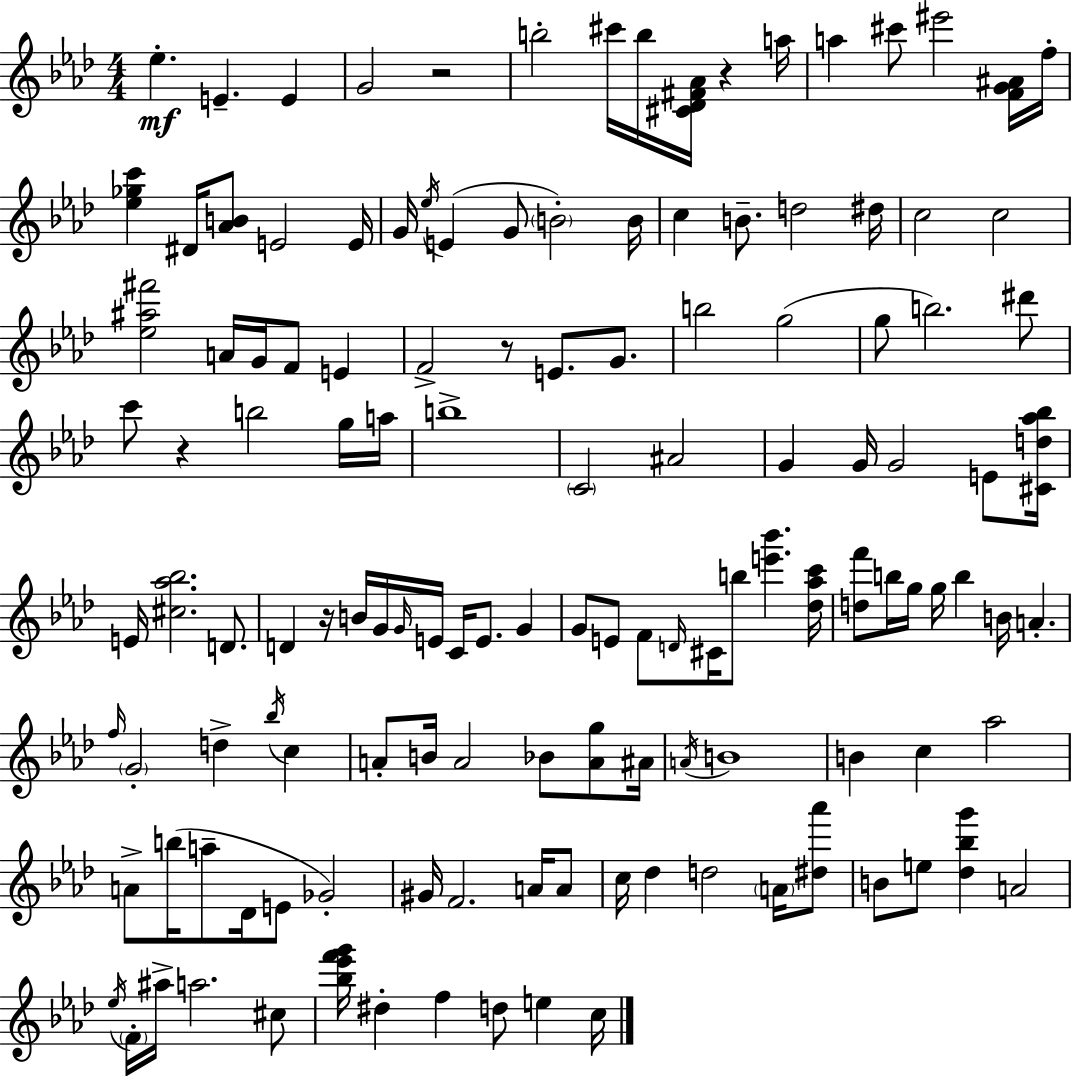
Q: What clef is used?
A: treble